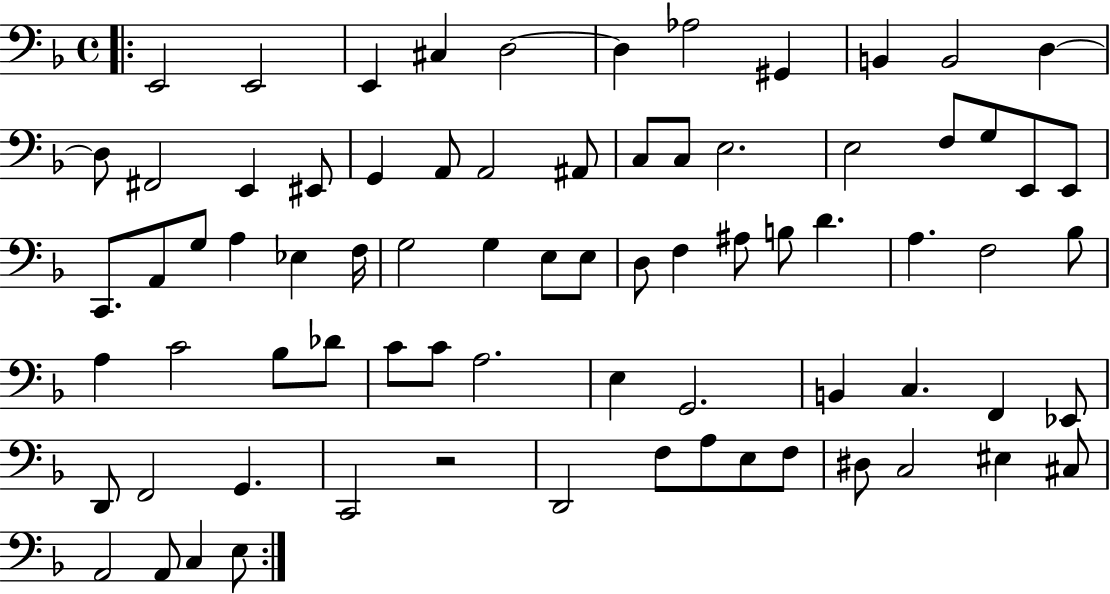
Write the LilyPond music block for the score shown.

{
  \clef bass
  \time 4/4
  \defaultTimeSignature
  \key f \major
  \repeat volta 2 { \bar ".|:" e,2 e,2 | e,4 cis4 d2~ | d4 aes2 gis,4 | b,4 b,2 d4~ | \break d8 fis,2 e,4 eis,8 | g,4 a,8 a,2 ais,8 | c8 c8 e2. | e2 f8 g8 e,8 e,8 | \break c,8. a,8 g8 a4 ees4 f16 | g2 g4 e8 e8 | d8 f4 ais8 b8 d'4. | a4. f2 bes8 | \break a4 c'2 bes8 des'8 | c'8 c'8 a2. | e4 g,2. | b,4 c4. f,4 ees,8 | \break d,8 f,2 g,4. | c,2 r2 | d,2 f8 a8 e8 f8 | dis8 c2 eis4 cis8 | \break a,2 a,8 c4 e8 | }
}